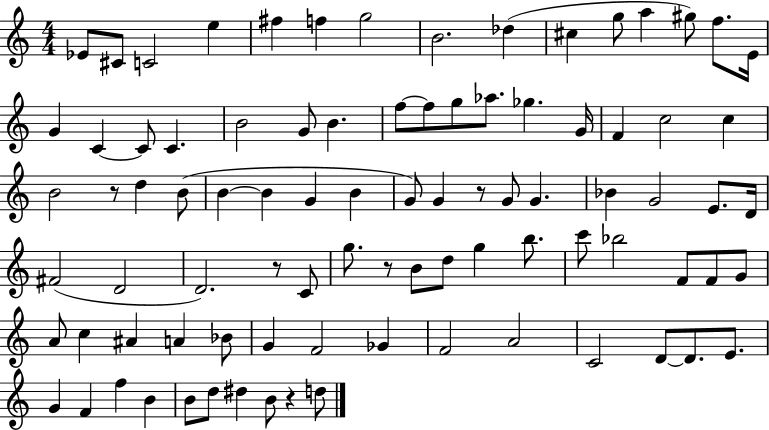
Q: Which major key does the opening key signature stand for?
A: C major